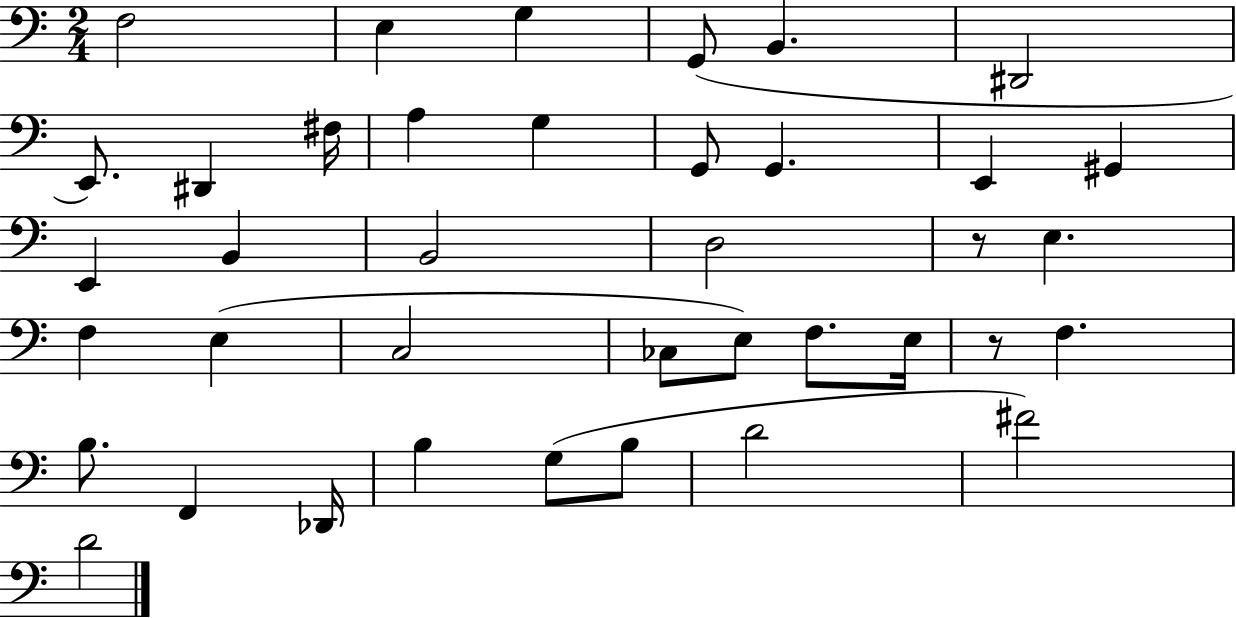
F3/h E3/q G3/q G2/e B2/q. D#2/h E2/e. D#2/q F#3/s A3/q G3/q G2/e G2/q. E2/q G#2/q E2/q B2/q B2/h D3/h R/e E3/q. F3/q E3/q C3/h Cb3/e E3/e F3/e. E3/s R/e F3/q. B3/e. F2/q Db2/s B3/q G3/e B3/e D4/h F#4/h D4/h